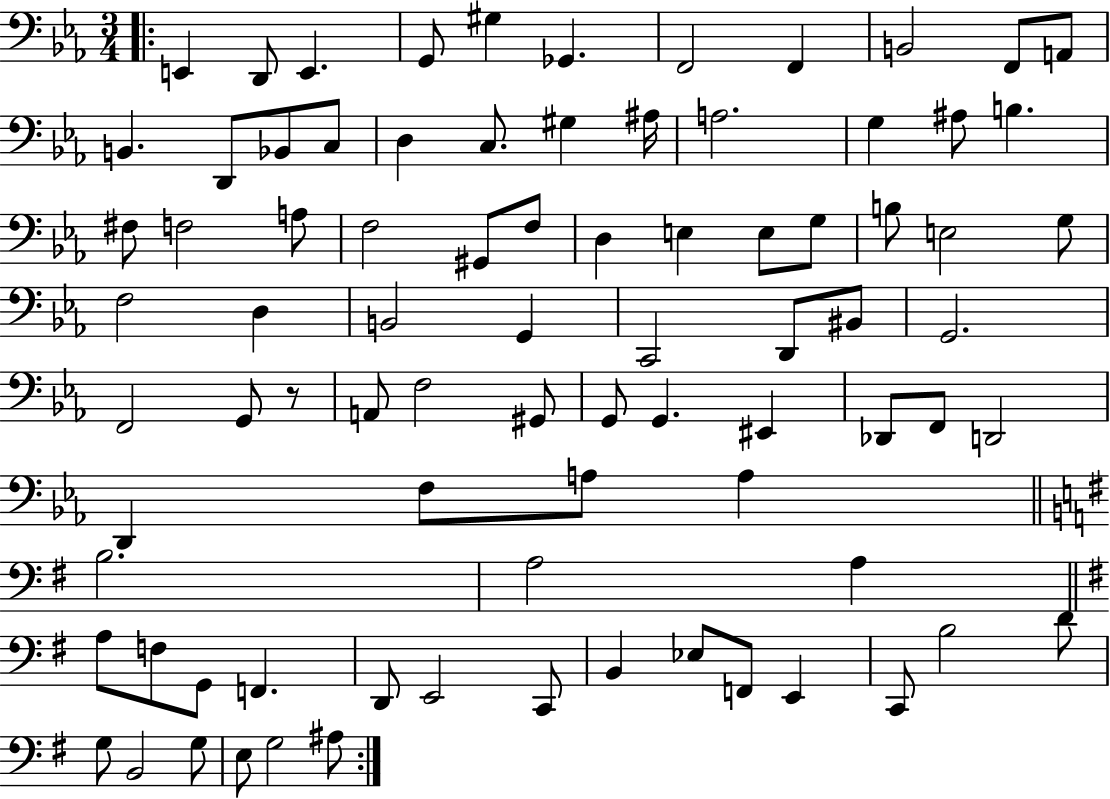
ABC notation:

X:1
T:
M:3/4
L:1/8
K:Eb clef=bass
|: =E,,2 D,, =E,,3 | G,, ^G,2 _G,,3 | F,,4 F,,2 | =B,,4 F,, =A,, |
=B,,3 D,, _B,, C, | D,2 C,3/2 ^G,2 ^A,/2 | =A,6 | G,2 ^A, =B,3 |
^F, =F,4 =A, | F,4 ^G,, F, | D,2 =E,2 =E, G, | =B, =E,4 G, |
F,4 D,2 | =B,,4 G,,2 | C,,4 D,, ^B,, | G,,6 |
F,,4 G,, z | =A,, F,4 ^G,, | G,, G,,3 ^E,,2 | _D,, F,, =D,,4 |
D,,2 F, =A, =A,2 ||
K:G clef=bass
B,6 | A,4 A,2 ||
K:Em clef=bass
A, =F, G,, =F,,3 | D,, E,,4 C,, | B,,2 _E, =F,, =E,,2 | C,, B,4 D |
G, B,,4 G, | E, G,4 ^A, :|